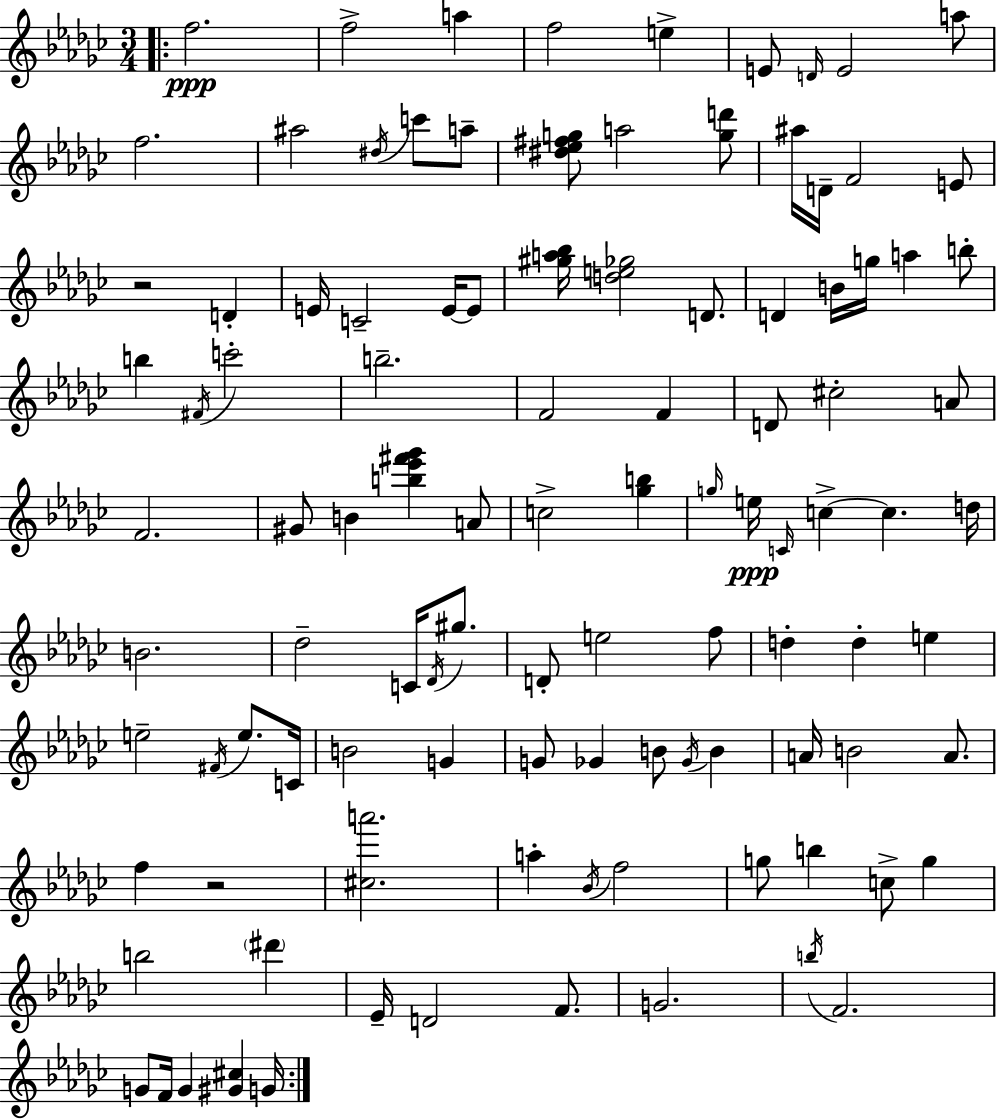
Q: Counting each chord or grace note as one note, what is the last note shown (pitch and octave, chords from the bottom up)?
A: G4